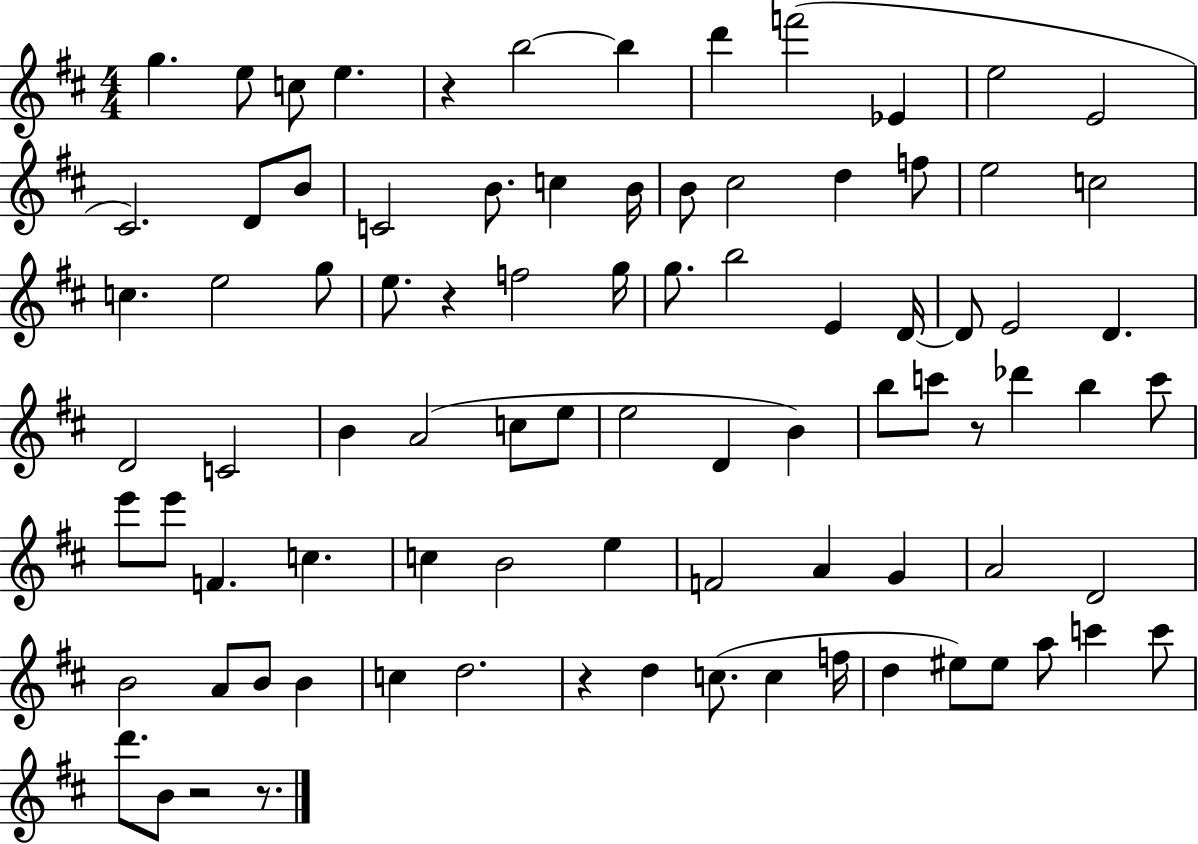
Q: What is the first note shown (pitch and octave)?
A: G5